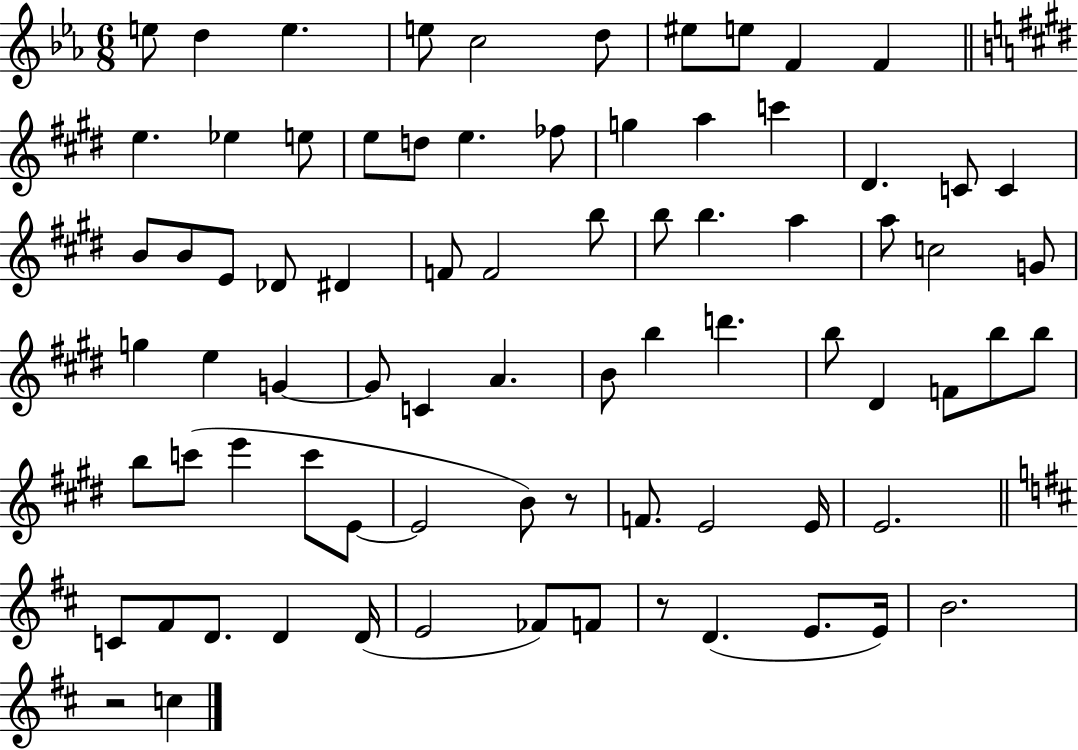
{
  \clef treble
  \numericTimeSignature
  \time 6/8
  \key ees \major
  e''8 d''4 e''4. | e''8 c''2 d''8 | eis''8 e''8 f'4 f'4 | \bar "||" \break \key e \major e''4. ees''4 e''8 | e''8 d''8 e''4. fes''8 | g''4 a''4 c'''4 | dis'4. c'8 c'4 | \break b'8 b'8 e'8 des'8 dis'4 | f'8 f'2 b''8 | b''8 b''4. a''4 | a''8 c''2 g'8 | \break g''4 e''4 g'4~ | g'8 c'4 a'4. | b'8 b''4 d'''4. | b''8 dis'4 f'8 b''8 b''8 | \break b''8 c'''8( e'''4 c'''8 e'8~ | e'2 b'8) r8 | f'8. e'2 e'16 | e'2. | \break \bar "||" \break \key d \major c'8 fis'8 d'8. d'4 d'16( | e'2 fes'8) f'8 | r8 d'4.( e'8. e'16) | b'2. | \break r2 c''4 | \bar "|."
}